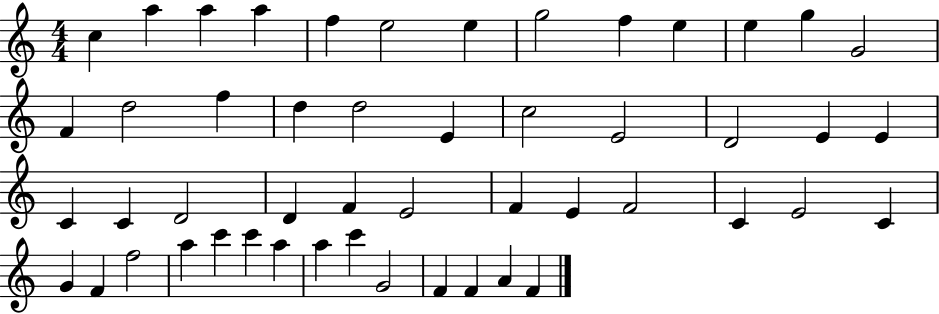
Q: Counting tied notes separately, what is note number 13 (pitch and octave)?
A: G4